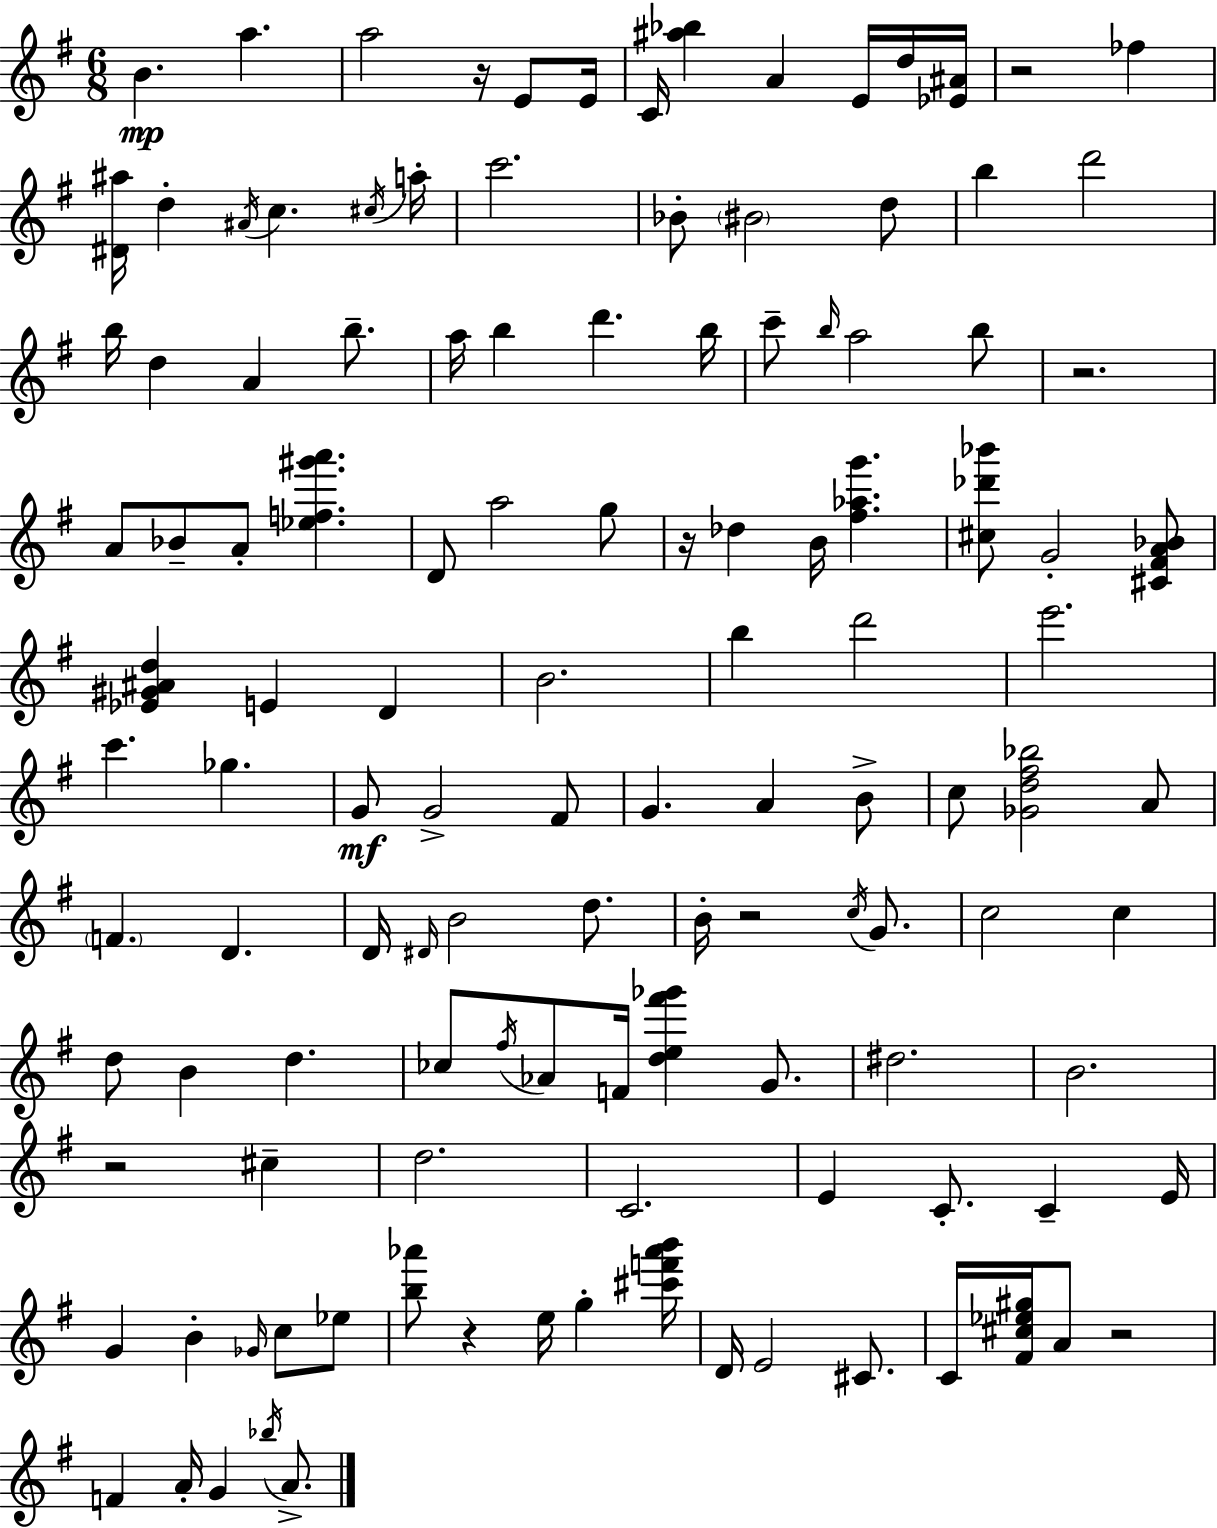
{
  \clef treble
  \numericTimeSignature
  \time 6/8
  \key g \major
  b'4.\mp a''4. | a''2 r16 e'8 e'16 | c'16 <ais'' bes''>4 a'4 e'16 d''16 <ees' ais'>16 | r2 fes''4 | \break <dis' ais''>16 d''4-. \acciaccatura { ais'16 } c''4. \acciaccatura { cis''16 } a''16-. | c'''2. | bes'8-. \parenthesize bis'2 d''8 | b''4 d'''2 | \break b''16 d''4 a'4 b''8.-- | a''16 b''4 d'''4. b''16 | c'''8-- \grace { b''16 } a''2 b''8 | r2. | \break a'8 bes'8-- a'8-. <ees'' f'' gis''' a'''>4. | d'8 a''2 g''8 | r16 des''4 b'16 <fis'' aes'' g'''>4. | <cis'' des''' bes'''>8 g'2-. <cis' fis' a' bes'>8 | \break <ees' gis' ais' d''>4 e'4 d'4 | b'2. | b''4 d'''2 | e'''2. | \break c'''4. ges''4. | g'8\mf g'2-> fis'8 | g'4. a'4 b'8-> | c''8 <ges' d'' fis'' bes''>2 a'8 | \break \parenthesize f'4. d'4. | d'16 \grace { dis'16 } b'2 d''8. | b'16-. r2 \acciaccatura { c''16 } g'8. | c''2 c''4 | \break d''8 b'4 d''4. | ces''8 \acciaccatura { fis''16 } aes'8 f'16 <d'' e'' fis''' ges'''>4 g'8. | dis''2. | b'2. | \break r2 cis''4-- | d''2. | c'2. | e'4 c'8.-. c'4-- e'16 | \break g'4 b'4-. \grace { ges'16 } c''8 ees''8 | <b'' aes'''>8 r4 e''16 g''4-. <cis''' f''' aes''' b'''>16 | d'16 e'2 cis'8. | c'16 <fis' cis'' ees'' gis''>16 a'8 r2 | \break f'4 a'16-. g'4 \acciaccatura { bes''16 } a'8.-> | \bar "|."
}